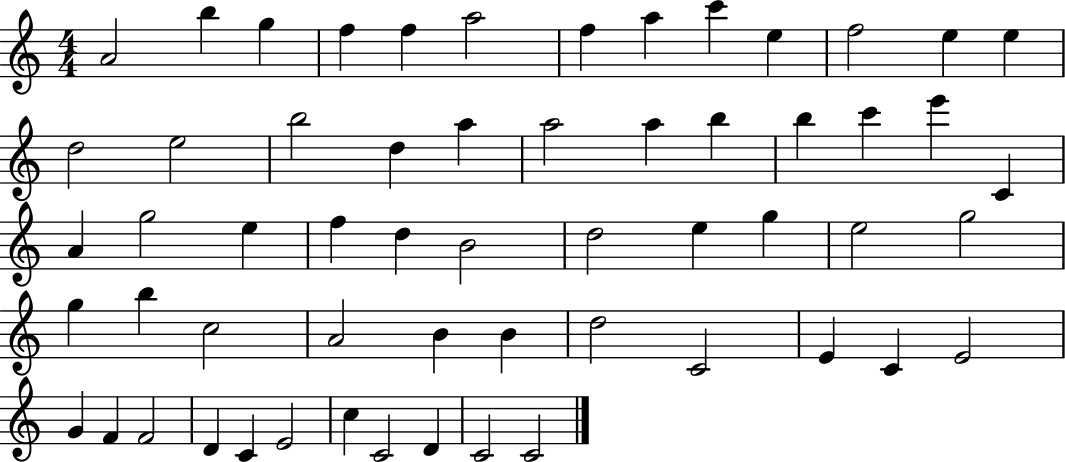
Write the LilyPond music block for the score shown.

{
  \clef treble
  \numericTimeSignature
  \time 4/4
  \key c \major
  a'2 b''4 g''4 | f''4 f''4 a''2 | f''4 a''4 c'''4 e''4 | f''2 e''4 e''4 | \break d''2 e''2 | b''2 d''4 a''4 | a''2 a''4 b''4 | b''4 c'''4 e'''4 c'4 | \break a'4 g''2 e''4 | f''4 d''4 b'2 | d''2 e''4 g''4 | e''2 g''2 | \break g''4 b''4 c''2 | a'2 b'4 b'4 | d''2 c'2 | e'4 c'4 e'2 | \break g'4 f'4 f'2 | d'4 c'4 e'2 | c''4 c'2 d'4 | c'2 c'2 | \break \bar "|."
}